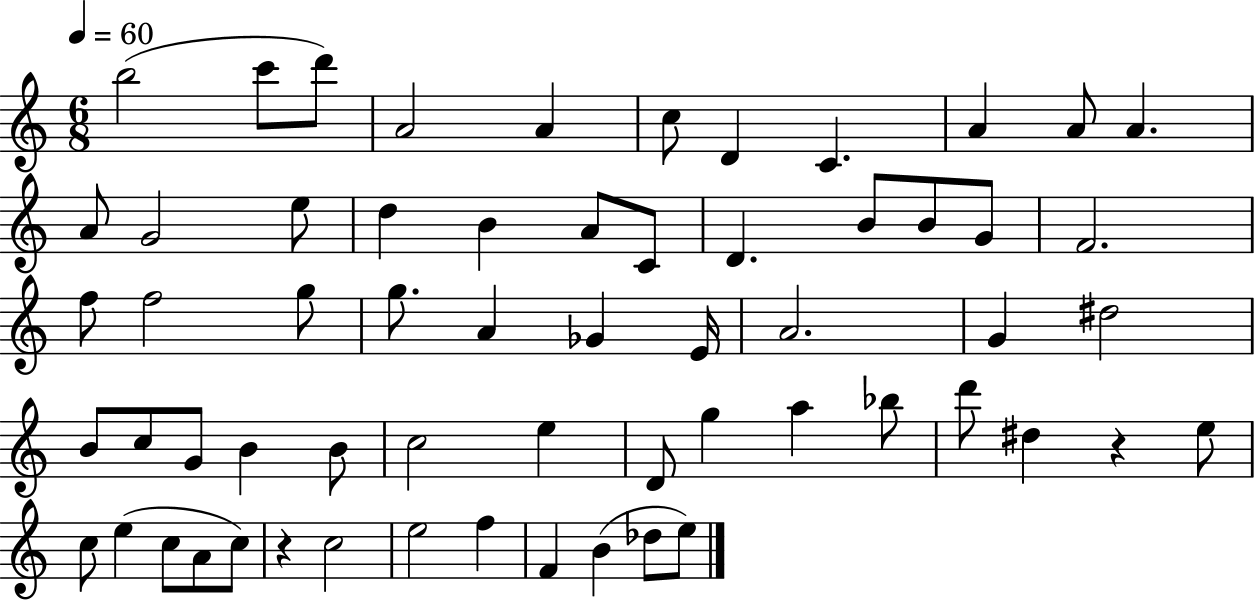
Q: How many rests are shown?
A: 2